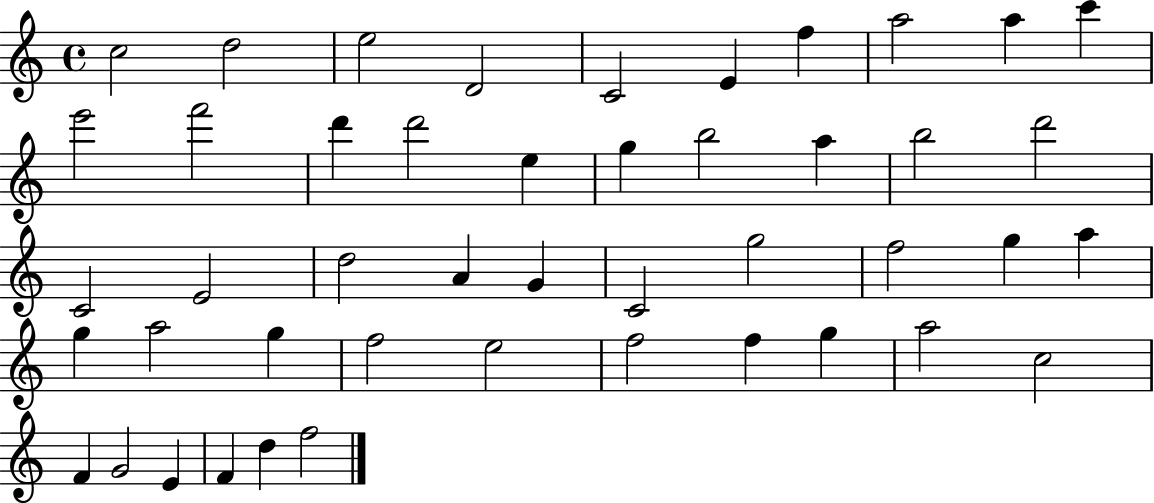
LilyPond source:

{
  \clef treble
  \time 4/4
  \defaultTimeSignature
  \key c \major
  c''2 d''2 | e''2 d'2 | c'2 e'4 f''4 | a''2 a''4 c'''4 | \break e'''2 f'''2 | d'''4 d'''2 e''4 | g''4 b''2 a''4 | b''2 d'''2 | \break c'2 e'2 | d''2 a'4 g'4 | c'2 g''2 | f''2 g''4 a''4 | \break g''4 a''2 g''4 | f''2 e''2 | f''2 f''4 g''4 | a''2 c''2 | \break f'4 g'2 e'4 | f'4 d''4 f''2 | \bar "|."
}